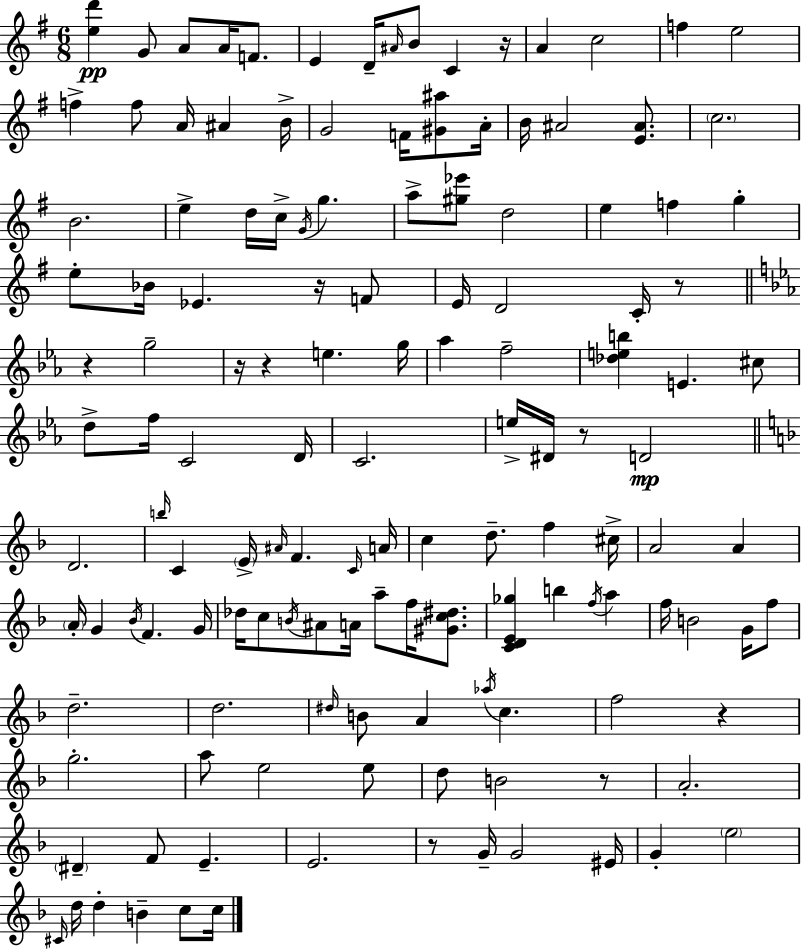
[E5,D6]/q G4/e A4/e A4/s F4/e. E4/q D4/s {A#4/s} B4/e C4/q R/s A4/q C5/h F5/q E5/h F5/q F5/e A4/s A#4/q B4/s G4/h F4/s [G#4,A#5]/e A4/s B4/s A#4/h [E4,A#4]/e. C5/h. B4/h. E5/q D5/s C5/s {G4/s} G5/q. A5/e [G#5,Eb6]/e D5/h E5/q F5/q G5/q E5/e Bb4/s Eb4/q. R/s F4/e E4/s D4/h C4/s R/e R/q G5/h R/s R/q E5/q. G5/s Ab5/q F5/h [Db5,E5,B5]/q E4/q. C#5/e D5/e F5/s C4/h D4/s C4/h. E5/s D#4/s R/e D4/h D4/h. {B5/s} C4/q E4/s {A#4/s} F4/q. {C4/s} A4/s C5/q D5/e. F5/q C#5/s A4/h A4/q A4/s G4/q {Bb4/s} F4/q. G4/s Db5/s C5/e {B4/s} A#4/e A4/s A5/e F5/s [G#4,C5,D#5]/e. [C4,D4,E4,Gb5]/q B5/q {F5/s} A5/q F5/s B4/h G4/s F5/e D5/h. D5/h. {D#5/s} B4/e A4/q {Ab5/s} C5/q. F5/h R/q G5/h. A5/e E5/h E5/e D5/e B4/h R/e A4/h. D#4/q F4/e E4/q. E4/h. R/e G4/s G4/h E#4/s G4/q E5/h {C#4/s} D5/s D5/q B4/q C5/e C5/s